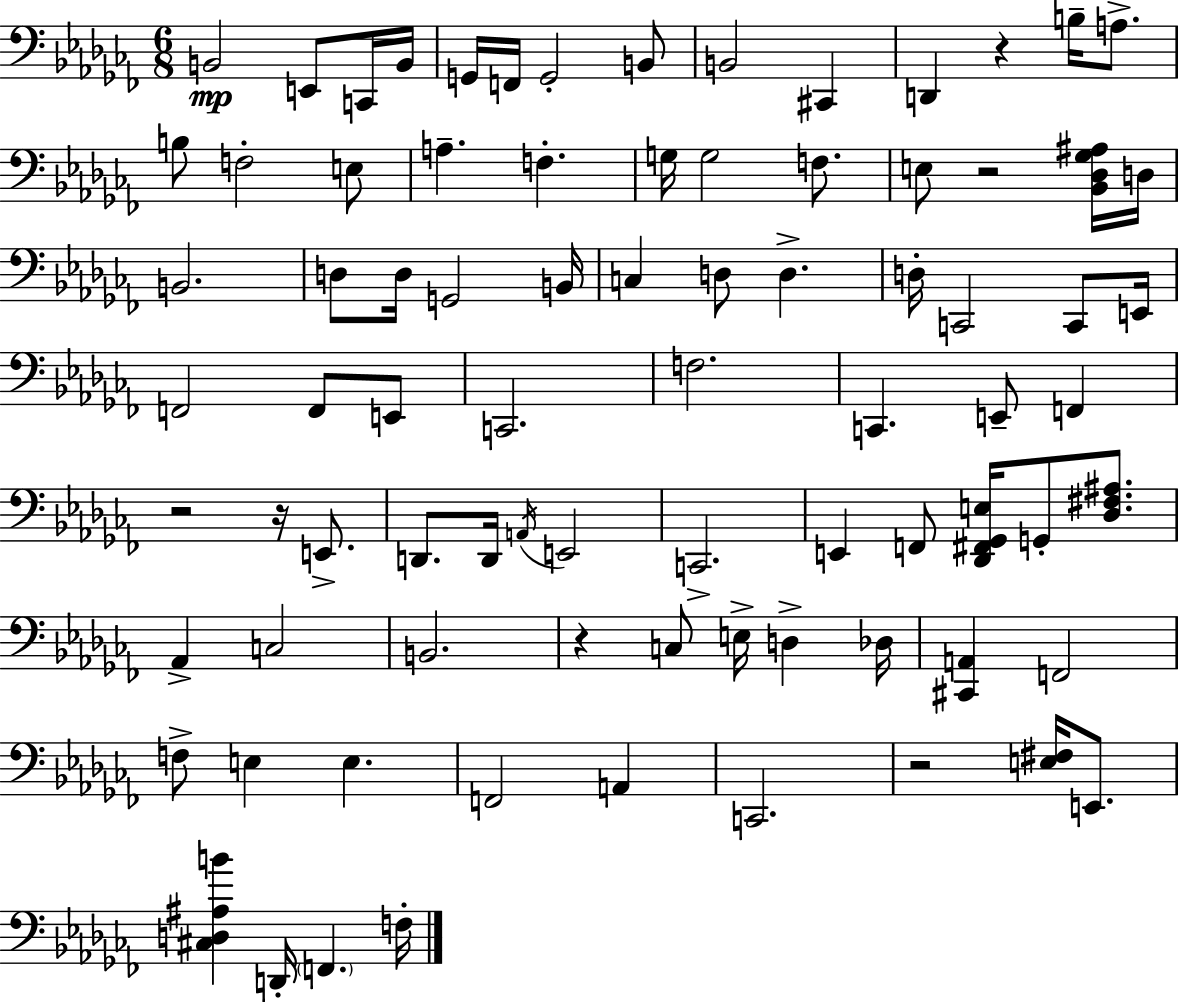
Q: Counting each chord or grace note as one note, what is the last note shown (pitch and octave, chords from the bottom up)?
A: F3